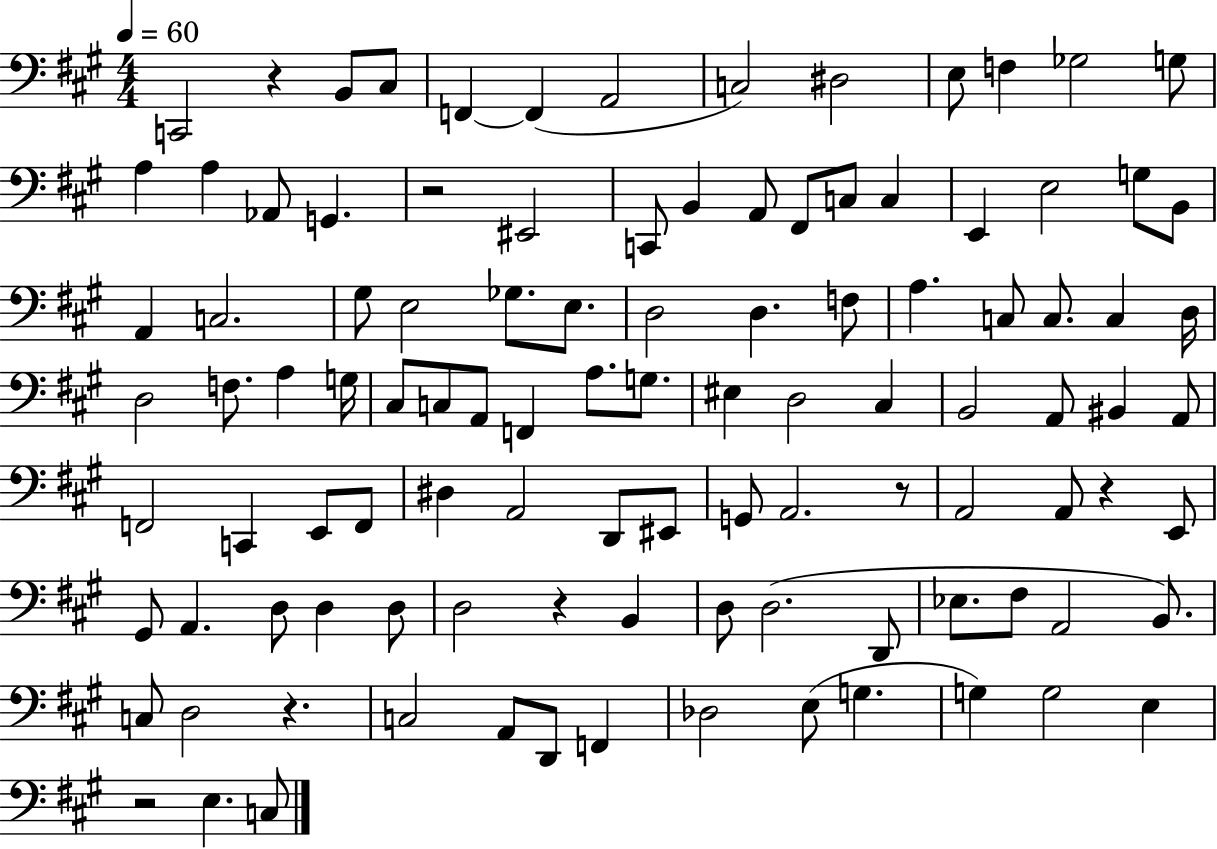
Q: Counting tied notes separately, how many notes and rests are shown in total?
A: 106